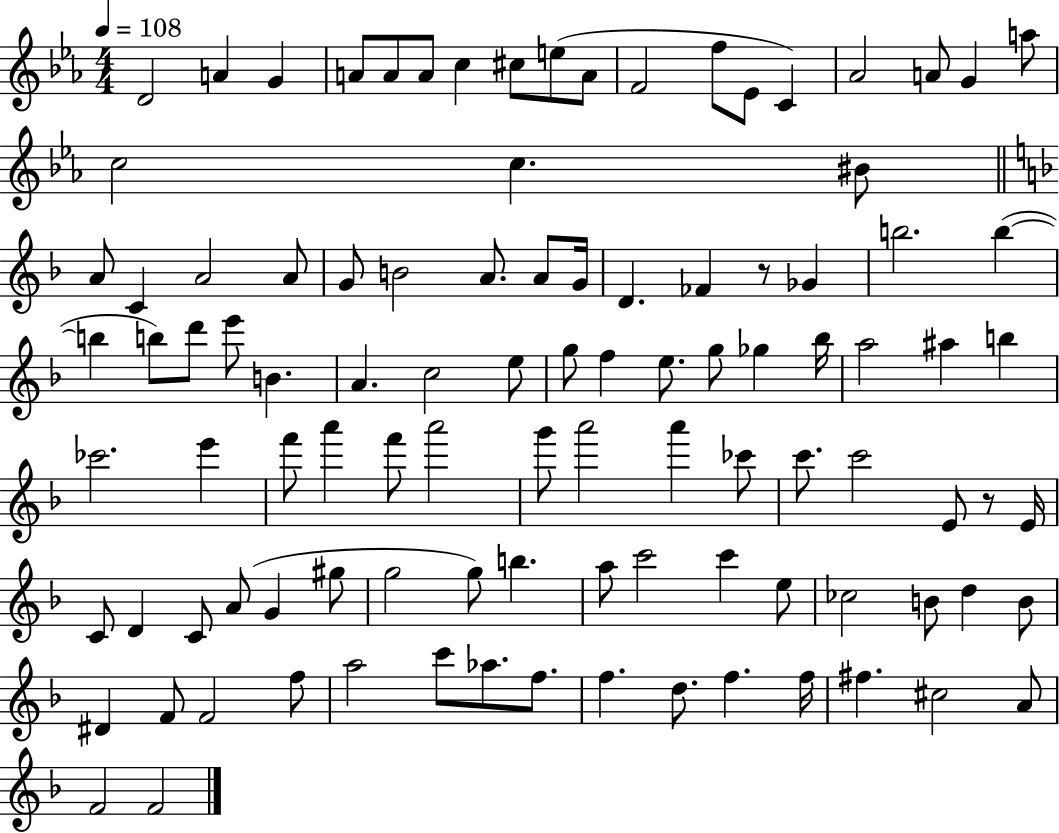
{
  \clef treble
  \numericTimeSignature
  \time 4/4
  \key ees \major
  \tempo 4 = 108
  d'2 a'4 g'4 | a'8 a'8 a'8 c''4 cis''8 e''8( a'8 | f'2 f''8 ees'8 c'4) | aes'2 a'8 g'4 a''8 | \break c''2 c''4. bis'8 | \bar "||" \break \key f \major a'8 c'4 a'2 a'8 | g'8 b'2 a'8. a'8 g'16 | d'4. fes'4 r8 ges'4 | b''2. b''4~( | \break b''4 b''8) d'''8 e'''8 b'4. | a'4. c''2 e''8 | g''8 f''4 e''8. g''8 ges''4 bes''16 | a''2 ais''4 b''4 | \break ces'''2. e'''4 | f'''8 a'''4 f'''8 a'''2 | g'''8 a'''2 a'''4 ces'''8 | c'''8. c'''2 e'8 r8 e'16 | \break c'8 d'4 c'8 a'8( g'4 gis''8 | g''2 g''8) b''4. | a''8 c'''2 c'''4 e''8 | ces''2 b'8 d''4 b'8 | \break dis'4 f'8 f'2 f''8 | a''2 c'''8 aes''8. f''8. | f''4. d''8. f''4. f''16 | fis''4. cis''2 a'8 | \break f'2 f'2 | \bar "|."
}